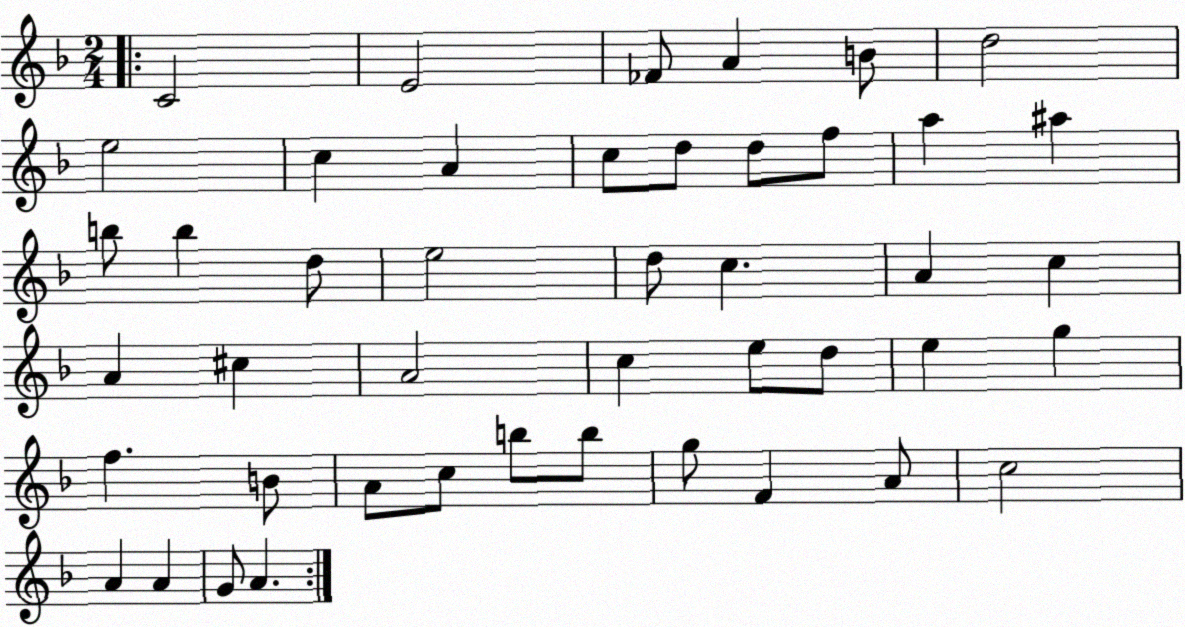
X:1
T:
M:2/4
L:1/8
K:F
|: C4 | E4 | _F A2 =B | d4 |
e4 | c2 A2 | c d d f | a2 ^a2 |
=b =b2 d | e4 | d c3 | A2 c2 |
A2 ^c2 | A4 | c2 e d | e2 g2 |
f3 =B | A c =b =b | g F2 A | c4 |
A2 A2 | G A3 :|